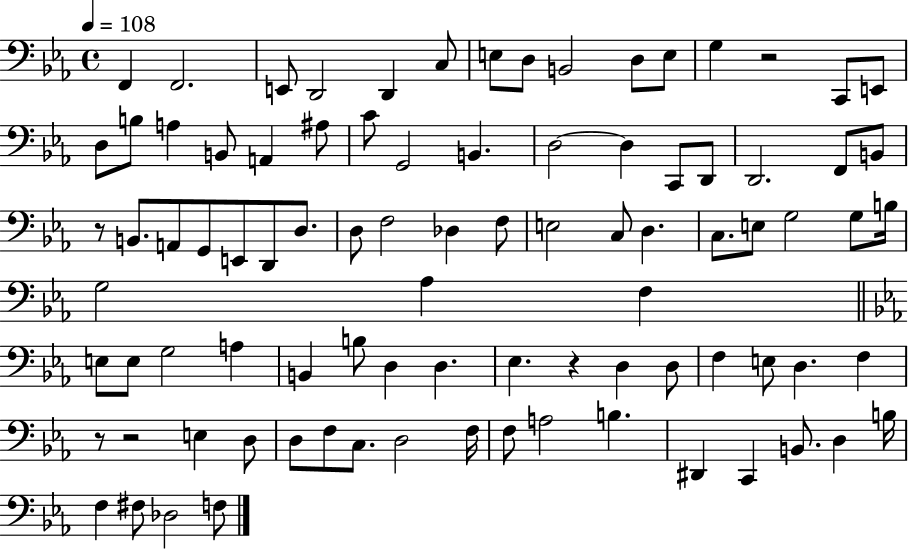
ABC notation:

X:1
T:
M:C
L:1/8
Q:1/4=108
K:Eb clef=bass
F,,2 F,,6 | =E,, D,,4 D,,2 C, | =E, D, =B,,4 D, =E, | G,2 z4 C,, =E,, |
D, =B, =A,2 =B,, =A,,2 ^A, | C G,,4 =B,,3 | D,4- D,2 C,, D,, | D,,6 F,, =B,, |
z =B,,3/2 =A,, G,, =E,, D,, D,3/2 | D, F,4 _D,2 F, | =E,4 C, D,3 | C,3/2 =E, G,4 G, =B,/2 |
G,4 A,2 F,2 ||
K:Eb clef=bass
=E, =E, G,4 =A,2 | =B,,2 =B, D,2 D,3 | E,3 z2 D,2 D, | F,2 =E, D,3 F,2 |
z z4 =E,2 D, | D, F, C,3/2 D,4 F,/2 | F, =A,4 =B,3 | ^D,,2 C,,2 =B,,3/2 =D,2 =B,/2 |
F,2 ^F, _D,4 =F, |]